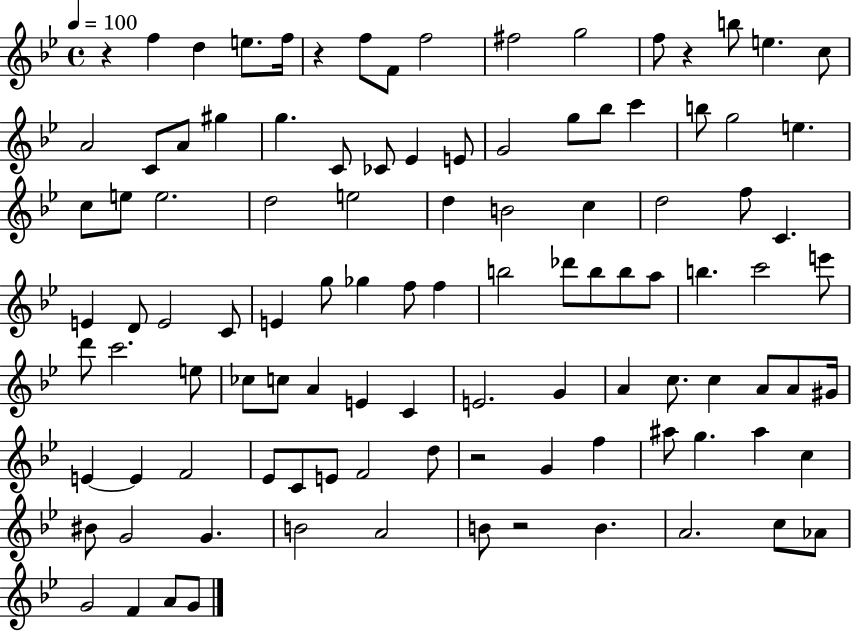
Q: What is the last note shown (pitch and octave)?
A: G4